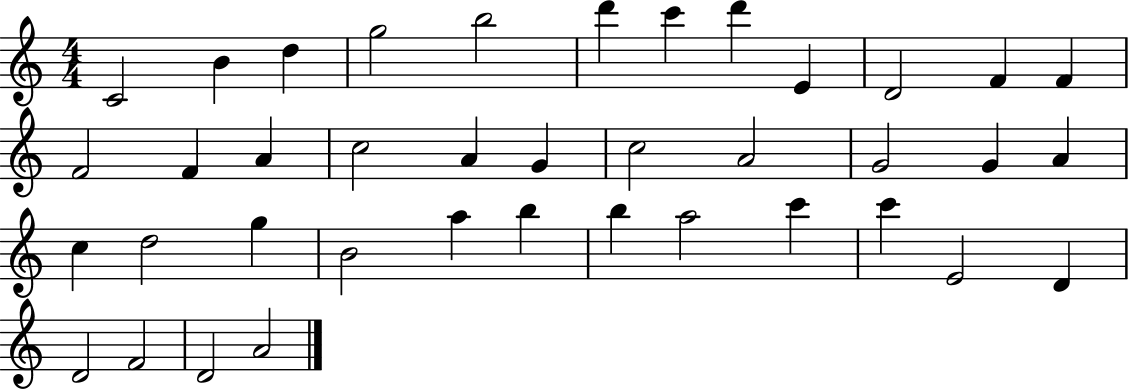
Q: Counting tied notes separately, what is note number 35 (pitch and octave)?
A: D4